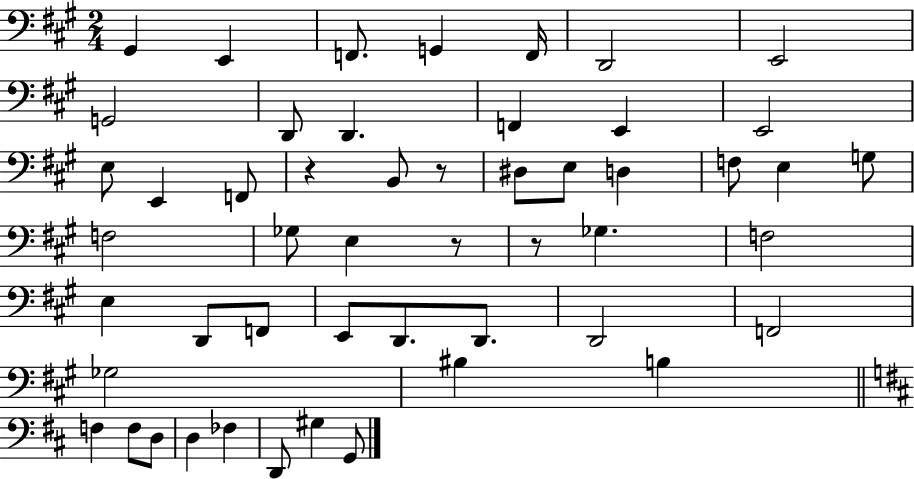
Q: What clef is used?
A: bass